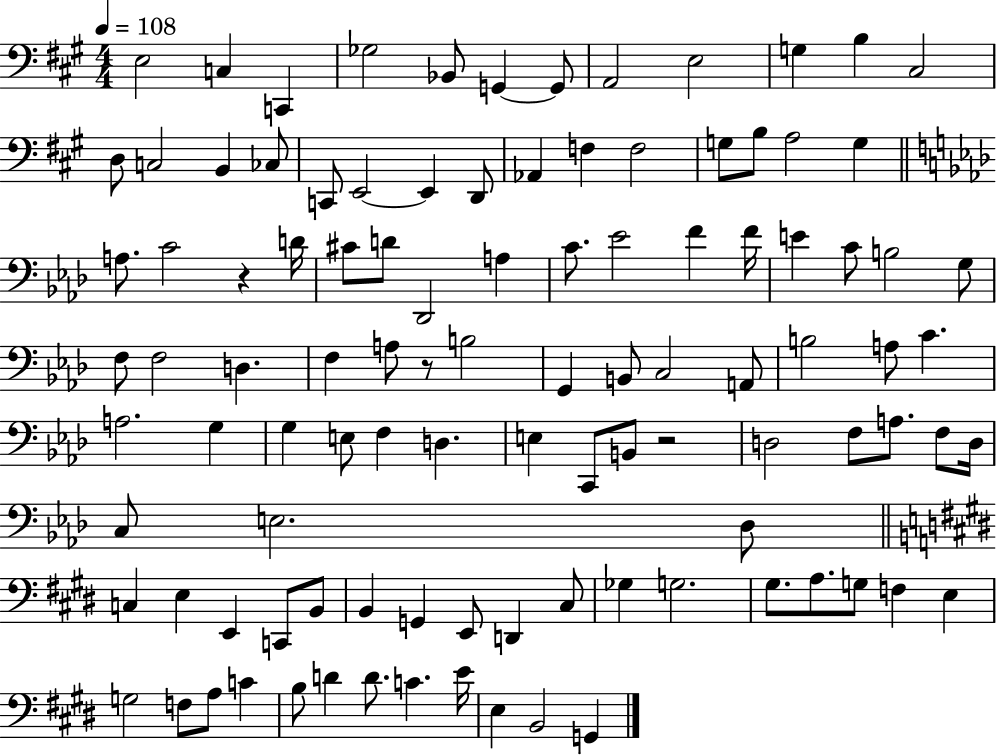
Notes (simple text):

E3/h C3/q C2/q Gb3/h Bb2/e G2/q G2/e A2/h E3/h G3/q B3/q C#3/h D3/e C3/h B2/q Cb3/e C2/e E2/h E2/q D2/e Ab2/q F3/q F3/h G3/e B3/e A3/h G3/q A3/e. C4/h R/q D4/s C#4/e D4/e Db2/h A3/q C4/e. Eb4/h F4/q F4/s E4/q C4/e B3/h G3/e F3/e F3/h D3/q. F3/q A3/e R/e B3/h G2/q B2/e C3/h A2/e B3/h A3/e C4/q. A3/h. G3/q G3/q E3/e F3/q D3/q. E3/q C2/e B2/e R/h D3/h F3/e A3/e. F3/e D3/s C3/e E3/h. Db3/e C3/q E3/q E2/q C2/e B2/e B2/q G2/q E2/e D2/q C#3/e Gb3/q G3/h. G#3/e. A3/e. G3/e F3/q E3/q G3/h F3/e A3/e C4/q B3/e D4/q D4/e. C4/q. E4/s E3/q B2/h G2/q